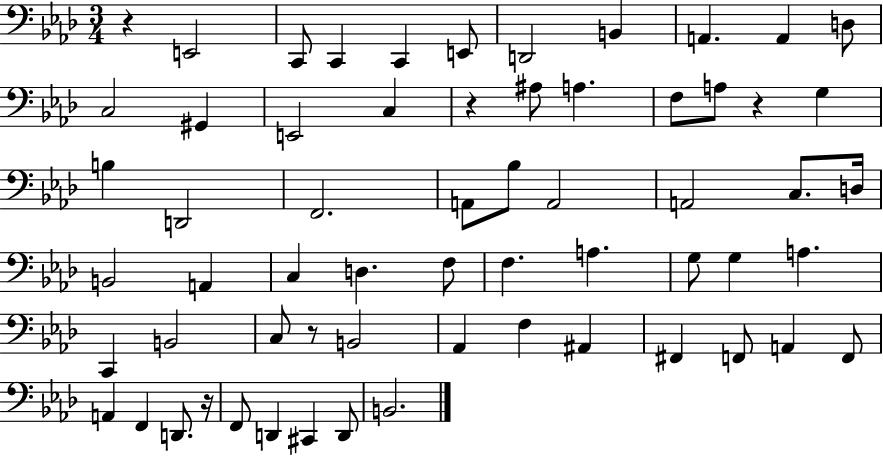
X:1
T:
M:3/4
L:1/8
K:Ab clef=bass
z2 =E,,4 | C,, C,,2 C,,2 =E,, | =D,,4 =B,,2 | =A,,3 =A,,2 =D, |
C,4 ^G,,2 | =E,,4 C,2 | z2 ^A, =A,3 | F, =A, z2 G,2 |
=B,2 =D,,4 | F,,6 | =A,, B, =A,,4 | =A,,4 C,3/2 =D,/2 |
=B,,4 =A,,2 | C,2 =D,3 F, | F,3 =A,3 | G, G,2 =A,3 |
C,,2 =B,,4 | C, z =B,,4 | A,,2 F,2 ^A,,2 | ^F,,2 =F,, =A,,2 =F,, |
=A,,2 F,,2 =D,,3/2 z/2 | F,, =D,,2 ^C,,2 =D,, | =B,,6 |]